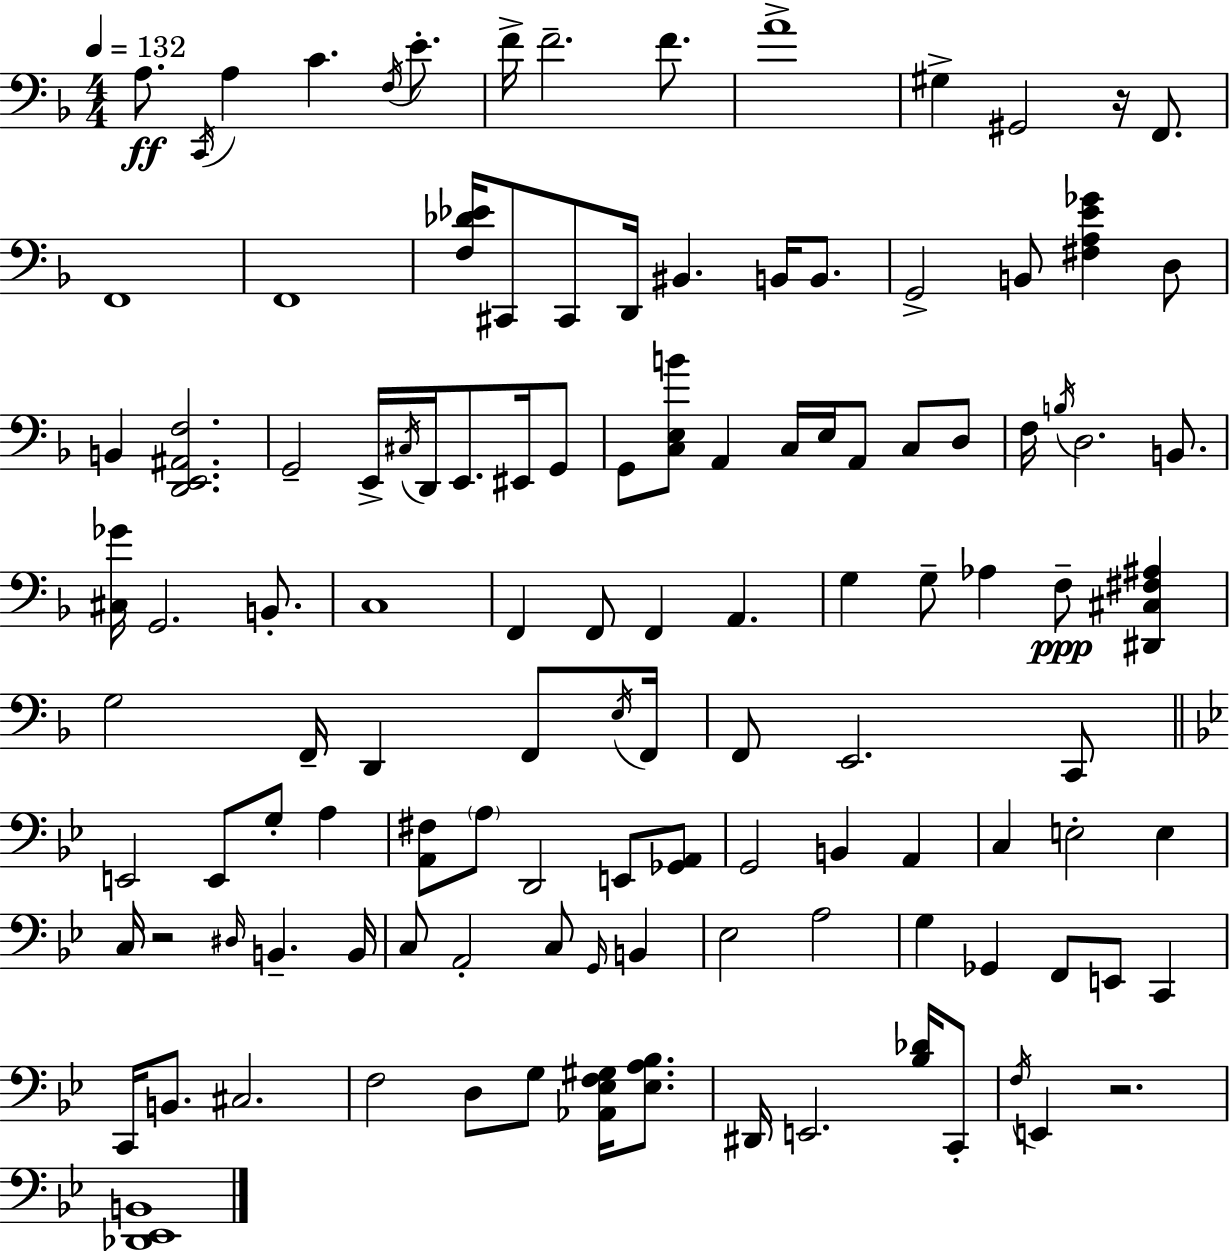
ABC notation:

X:1
T:
M:4/4
L:1/8
Q:1/4=132
K:Dm clef=bass
!ff!A,3/2 {/C,,/2} A,2 C3 {/F,/2} .E3/2 | !accent!F/2 !tenuto!F6 F3/2 | !accent!A8 | !accent!^G,2 ^G,,4 z/2 F,,3/2 |
F,,8 | F,,8 | [F,_D_E]/2 ^C,, ^C,, =D,,/2 ^B,,3 =B,,/2 =B,,3/2 | !accent!G,,4 =B,, [^F,A,E_G]2 D, |
=B,,2 [D,,E,,^A,,F,]6 | !tenuto!G,,4 !accent!E,,/2 {/^C,/2} D,,/2 E,,3/2 ^E,,/2 G,, | G,, [C,E,=B] A,,2 C,/2 E,/2 A,, C, D, | F,/2 {/=B,/2} D,6 =B,,3/2 |
[^C,_G]/2 =G,,6 .=B,,3/2 | C,8 | F,,2 F,, F,,2 A,,3 | G,2 !tenuto!G, _A,2 !ppp!!tenuto!F, [^D,,^C,^F,^A,]2 |
G,4 !tenuto!F,,/2 D,,2 F,, {/E,/2} F,,/2 | F,, E,,6 C,, ||
K:Bb clef=bass
=E,,4 =E,, .G, A,2 | [A,,^F,] A, D,,4 =E,, [_G,,A,,] | G,,4 =B,,2 A,,2 | C,2 .=E,4 =E,2 |
C,/2 z4 {^D,/2} !tenuto!=B,,3 =B,,/2 | C, .A,,4 C, {G,,/2} =B,,2 | E,4 A,4 | G,2 _G,,2 F,, =E,, C,,2 |
C,,/2 =B,,3/2 ^C,6 | F,4 D, G, [_A,,E,F,^G,]/2 [E,=A,B,]3/2 | ^D,,/2 =E,,6 [B,_D]/2 .C,, | {/F,/2} =E,,2 z6 |
[_D,,E,,=B,,]8 |]